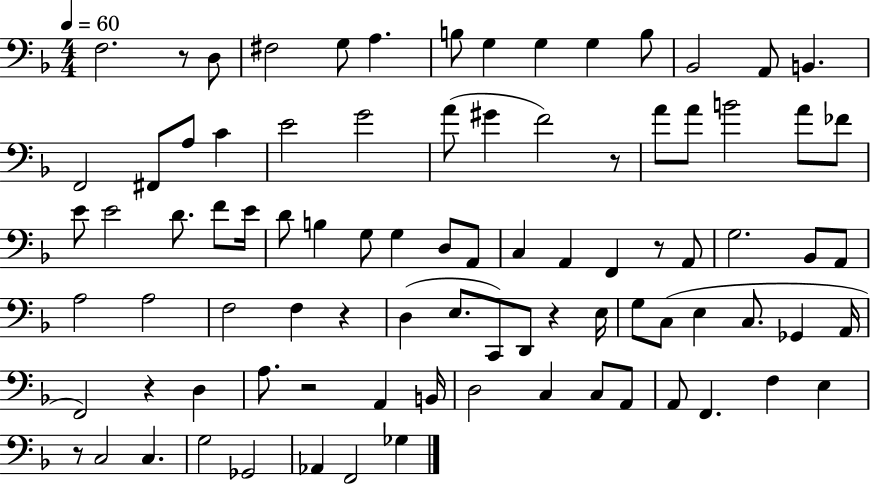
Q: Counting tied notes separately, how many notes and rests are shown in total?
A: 88